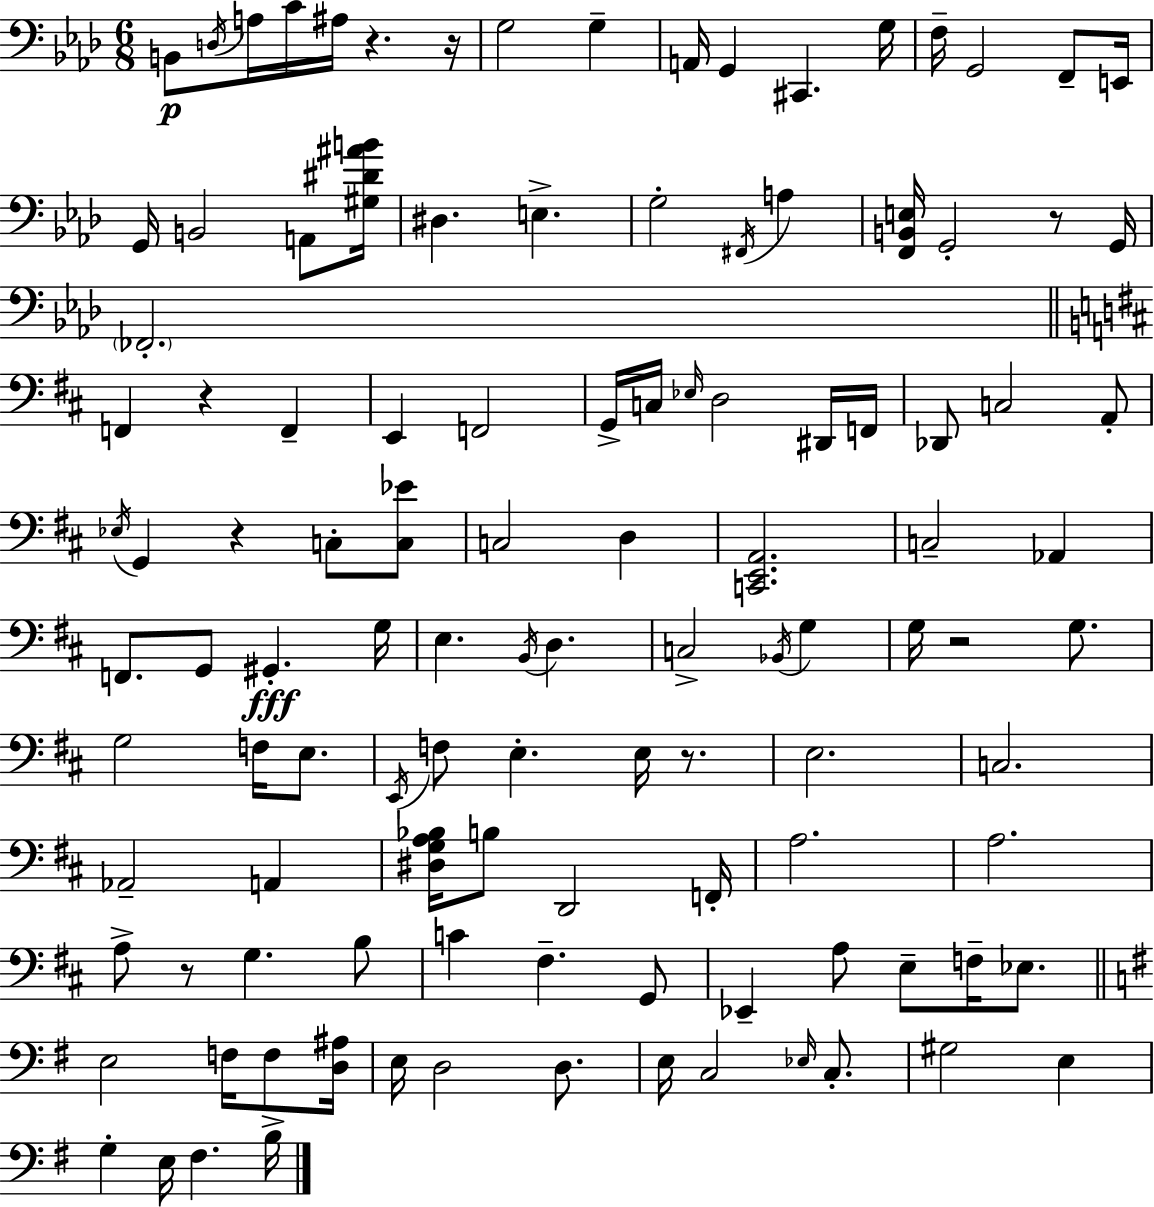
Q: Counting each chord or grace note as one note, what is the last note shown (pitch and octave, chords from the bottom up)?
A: B3